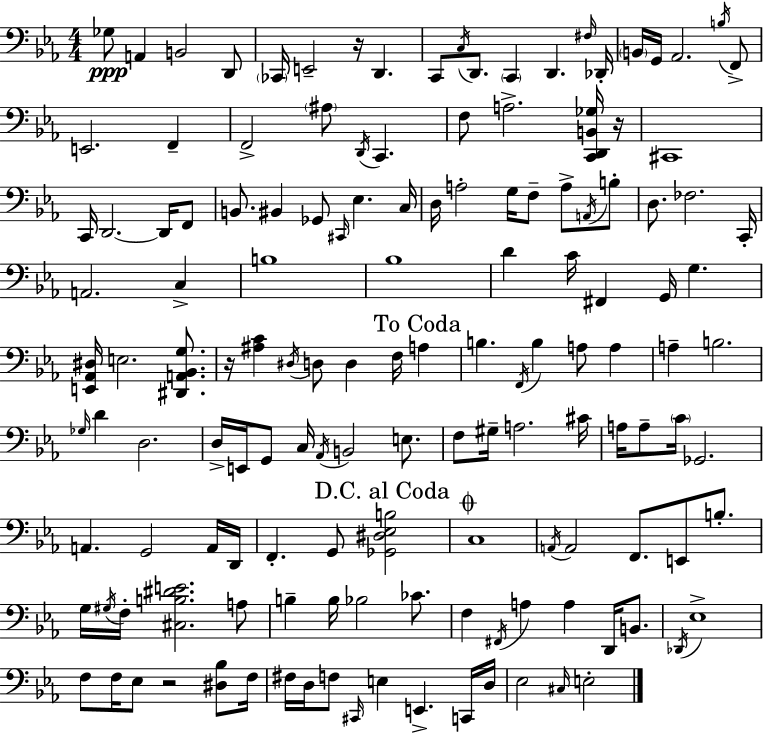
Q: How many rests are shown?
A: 4